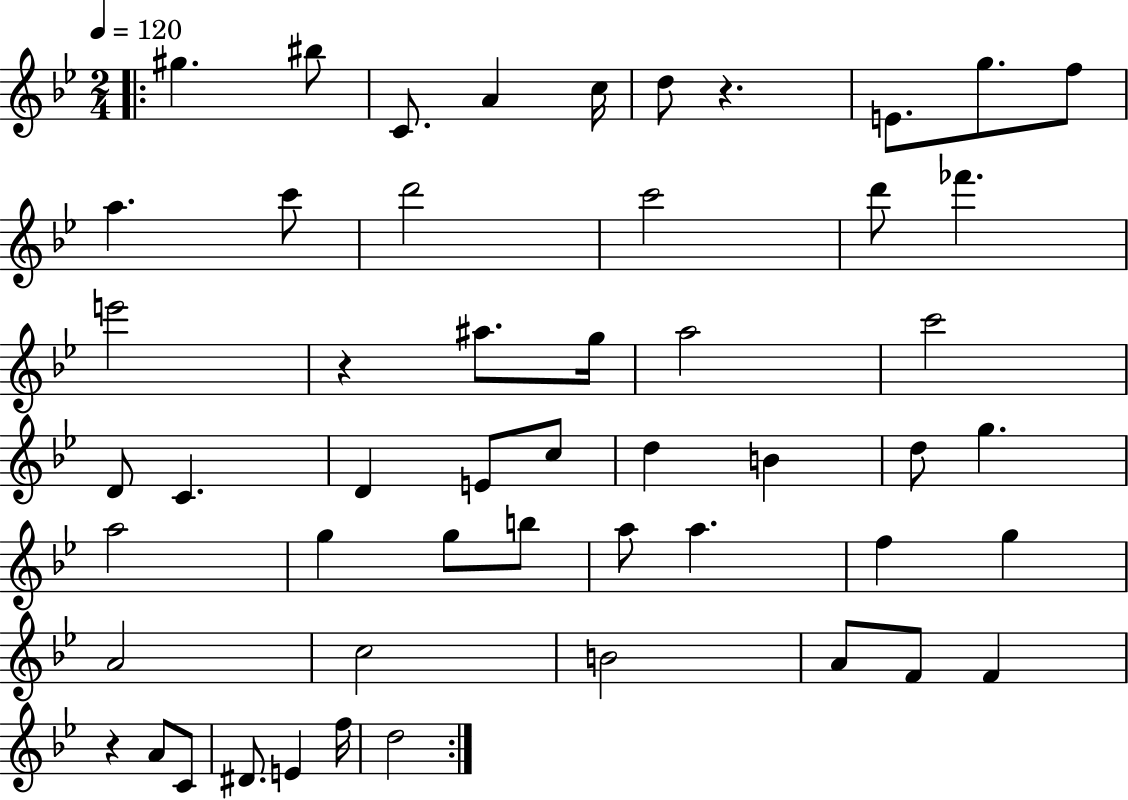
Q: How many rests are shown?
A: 3